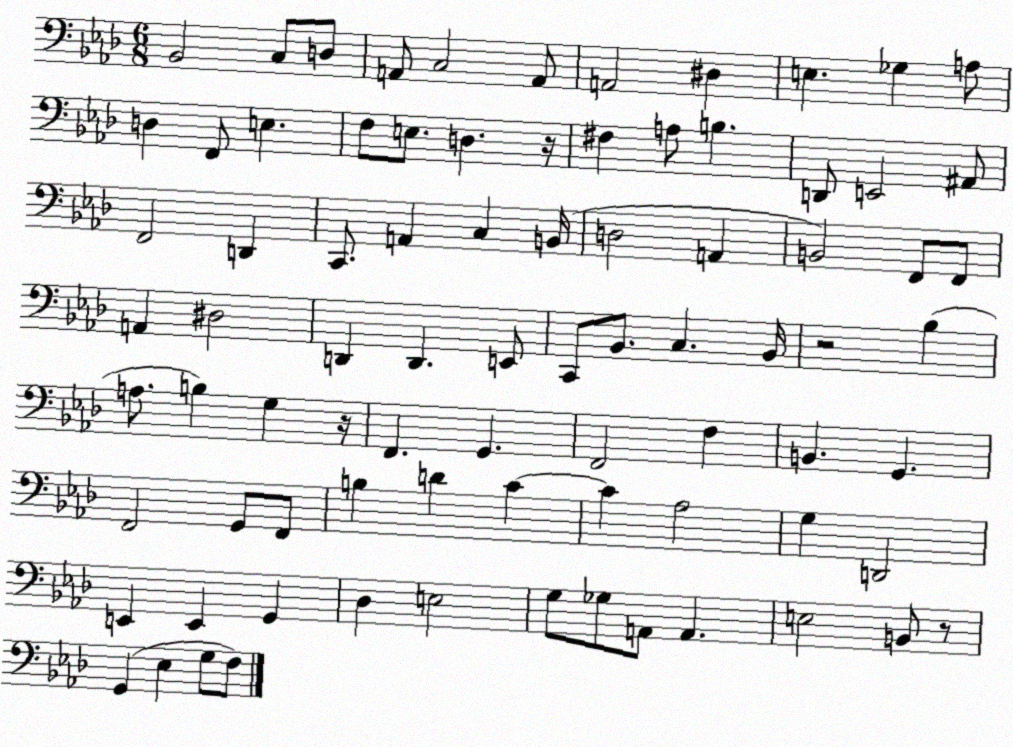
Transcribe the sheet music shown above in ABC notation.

X:1
T:
M:6/8
L:1/8
K:Ab clef=bass
B,,4 C, =D, | =A,, C,4 =A,, | =A,,4 ^D,2 | =E,3 _G,2 =A, |
=D,2 F,, =E,3 | F, =E,3/2 =D,3 z/2 | ^F,2 =A, =B,3 | =D,, =E,,4 ^A,, |
F,,4 =D,,2 | C,,3/2 =A,,2 C,2 (=B,,/2 | =D,4 =A,,2 | =B,,4) F,, F,, |
=A,,2 ^D,4 | =D,,2 =D,,3 =E,, | C,, B,,3/2 C,3 B,,/2 | z4 (B,2 |
=A,3/2 =B,2) G,2 z/2 | F,,3 G,,3 | F,,4 F,2 | =B,,3 G,,3 |
F,,4 G,, F,, | =B,2 =D2 C2- | C2 A,4 | G,2 =D,,4 |
=E,,2 =E,,2 G,,2 | D,2 =E,4 | G, _G, =A,, =A,,3 | =E,4 =B,, z |
(G,,2 E,2 G, F,) |]